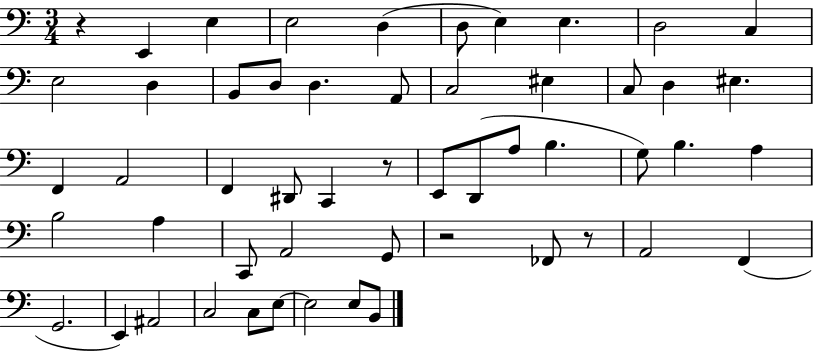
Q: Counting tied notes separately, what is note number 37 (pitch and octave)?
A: G2